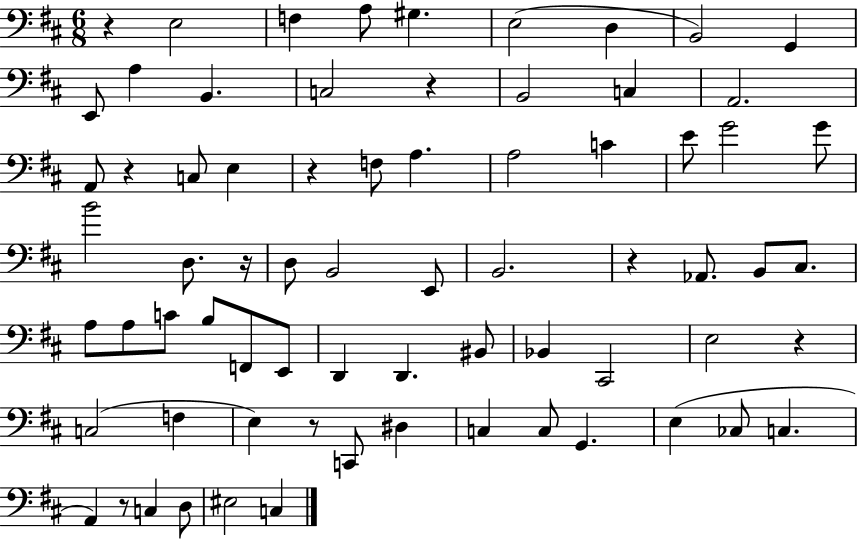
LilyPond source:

{
  \clef bass
  \numericTimeSignature
  \time 6/8
  \key d \major
  r4 e2 | f4 a8 gis4. | e2( d4 | b,2) g,4 | \break e,8 a4 b,4. | c2 r4 | b,2 c4 | a,2. | \break a,8 r4 c8 e4 | r4 f8 a4. | a2 c'4 | e'8 g'2 g'8 | \break b'2 d8. r16 | d8 b,2 e,8 | b,2. | r4 aes,8. b,8 cis8. | \break a8 a8 c'8 b8 f,8 e,8 | d,4 d,4. bis,8 | bes,4 cis,2 | e2 r4 | \break c2( f4 | e4) r8 c,8 dis4 | c4 c8 g,4. | e4( ces8 c4. | \break a,4) r8 c4 d8 | eis2 c4 | \bar "|."
}